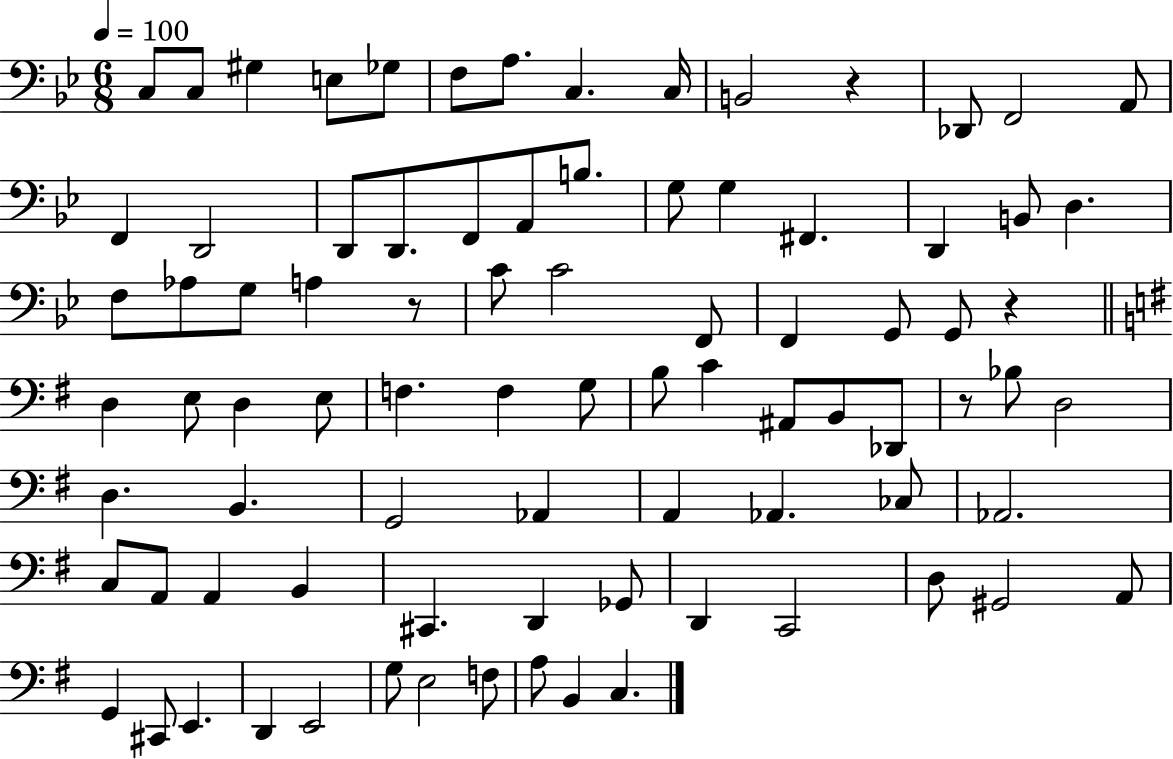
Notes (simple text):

C3/e C3/e G#3/q E3/e Gb3/e F3/e A3/e. C3/q. C3/s B2/h R/q Db2/e F2/h A2/e F2/q D2/h D2/e D2/e. F2/e A2/e B3/e. G3/e G3/q F#2/q. D2/q B2/e D3/q. F3/e Ab3/e G3/e A3/q R/e C4/e C4/h F2/e F2/q G2/e G2/e R/q D3/q E3/e D3/q E3/e F3/q. F3/q G3/e B3/e C4/q A#2/e B2/e Db2/e R/e Bb3/e D3/h D3/q. B2/q. G2/h Ab2/q A2/q Ab2/q. Cb3/e Ab2/h. C3/e A2/e A2/q B2/q C#2/q. D2/q Gb2/e D2/q C2/h D3/e G#2/h A2/e G2/q C#2/e E2/q. D2/q E2/h G3/e E3/h F3/e A3/e B2/q C3/q.